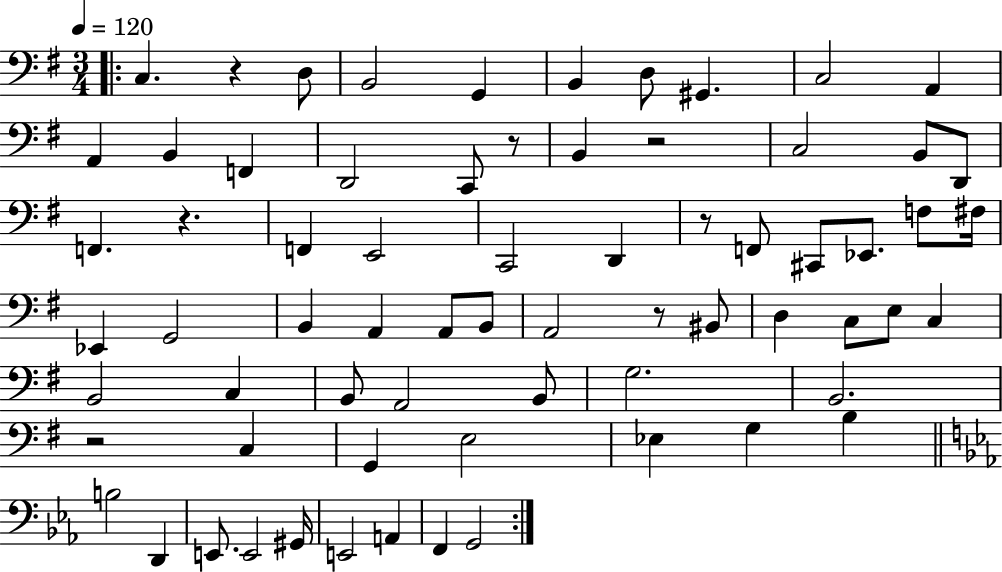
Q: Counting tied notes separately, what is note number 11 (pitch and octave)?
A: B2